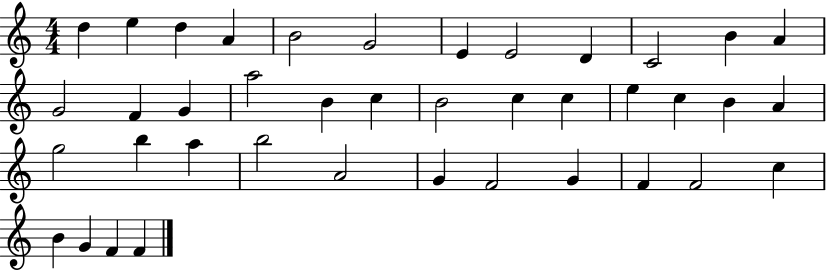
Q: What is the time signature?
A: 4/4